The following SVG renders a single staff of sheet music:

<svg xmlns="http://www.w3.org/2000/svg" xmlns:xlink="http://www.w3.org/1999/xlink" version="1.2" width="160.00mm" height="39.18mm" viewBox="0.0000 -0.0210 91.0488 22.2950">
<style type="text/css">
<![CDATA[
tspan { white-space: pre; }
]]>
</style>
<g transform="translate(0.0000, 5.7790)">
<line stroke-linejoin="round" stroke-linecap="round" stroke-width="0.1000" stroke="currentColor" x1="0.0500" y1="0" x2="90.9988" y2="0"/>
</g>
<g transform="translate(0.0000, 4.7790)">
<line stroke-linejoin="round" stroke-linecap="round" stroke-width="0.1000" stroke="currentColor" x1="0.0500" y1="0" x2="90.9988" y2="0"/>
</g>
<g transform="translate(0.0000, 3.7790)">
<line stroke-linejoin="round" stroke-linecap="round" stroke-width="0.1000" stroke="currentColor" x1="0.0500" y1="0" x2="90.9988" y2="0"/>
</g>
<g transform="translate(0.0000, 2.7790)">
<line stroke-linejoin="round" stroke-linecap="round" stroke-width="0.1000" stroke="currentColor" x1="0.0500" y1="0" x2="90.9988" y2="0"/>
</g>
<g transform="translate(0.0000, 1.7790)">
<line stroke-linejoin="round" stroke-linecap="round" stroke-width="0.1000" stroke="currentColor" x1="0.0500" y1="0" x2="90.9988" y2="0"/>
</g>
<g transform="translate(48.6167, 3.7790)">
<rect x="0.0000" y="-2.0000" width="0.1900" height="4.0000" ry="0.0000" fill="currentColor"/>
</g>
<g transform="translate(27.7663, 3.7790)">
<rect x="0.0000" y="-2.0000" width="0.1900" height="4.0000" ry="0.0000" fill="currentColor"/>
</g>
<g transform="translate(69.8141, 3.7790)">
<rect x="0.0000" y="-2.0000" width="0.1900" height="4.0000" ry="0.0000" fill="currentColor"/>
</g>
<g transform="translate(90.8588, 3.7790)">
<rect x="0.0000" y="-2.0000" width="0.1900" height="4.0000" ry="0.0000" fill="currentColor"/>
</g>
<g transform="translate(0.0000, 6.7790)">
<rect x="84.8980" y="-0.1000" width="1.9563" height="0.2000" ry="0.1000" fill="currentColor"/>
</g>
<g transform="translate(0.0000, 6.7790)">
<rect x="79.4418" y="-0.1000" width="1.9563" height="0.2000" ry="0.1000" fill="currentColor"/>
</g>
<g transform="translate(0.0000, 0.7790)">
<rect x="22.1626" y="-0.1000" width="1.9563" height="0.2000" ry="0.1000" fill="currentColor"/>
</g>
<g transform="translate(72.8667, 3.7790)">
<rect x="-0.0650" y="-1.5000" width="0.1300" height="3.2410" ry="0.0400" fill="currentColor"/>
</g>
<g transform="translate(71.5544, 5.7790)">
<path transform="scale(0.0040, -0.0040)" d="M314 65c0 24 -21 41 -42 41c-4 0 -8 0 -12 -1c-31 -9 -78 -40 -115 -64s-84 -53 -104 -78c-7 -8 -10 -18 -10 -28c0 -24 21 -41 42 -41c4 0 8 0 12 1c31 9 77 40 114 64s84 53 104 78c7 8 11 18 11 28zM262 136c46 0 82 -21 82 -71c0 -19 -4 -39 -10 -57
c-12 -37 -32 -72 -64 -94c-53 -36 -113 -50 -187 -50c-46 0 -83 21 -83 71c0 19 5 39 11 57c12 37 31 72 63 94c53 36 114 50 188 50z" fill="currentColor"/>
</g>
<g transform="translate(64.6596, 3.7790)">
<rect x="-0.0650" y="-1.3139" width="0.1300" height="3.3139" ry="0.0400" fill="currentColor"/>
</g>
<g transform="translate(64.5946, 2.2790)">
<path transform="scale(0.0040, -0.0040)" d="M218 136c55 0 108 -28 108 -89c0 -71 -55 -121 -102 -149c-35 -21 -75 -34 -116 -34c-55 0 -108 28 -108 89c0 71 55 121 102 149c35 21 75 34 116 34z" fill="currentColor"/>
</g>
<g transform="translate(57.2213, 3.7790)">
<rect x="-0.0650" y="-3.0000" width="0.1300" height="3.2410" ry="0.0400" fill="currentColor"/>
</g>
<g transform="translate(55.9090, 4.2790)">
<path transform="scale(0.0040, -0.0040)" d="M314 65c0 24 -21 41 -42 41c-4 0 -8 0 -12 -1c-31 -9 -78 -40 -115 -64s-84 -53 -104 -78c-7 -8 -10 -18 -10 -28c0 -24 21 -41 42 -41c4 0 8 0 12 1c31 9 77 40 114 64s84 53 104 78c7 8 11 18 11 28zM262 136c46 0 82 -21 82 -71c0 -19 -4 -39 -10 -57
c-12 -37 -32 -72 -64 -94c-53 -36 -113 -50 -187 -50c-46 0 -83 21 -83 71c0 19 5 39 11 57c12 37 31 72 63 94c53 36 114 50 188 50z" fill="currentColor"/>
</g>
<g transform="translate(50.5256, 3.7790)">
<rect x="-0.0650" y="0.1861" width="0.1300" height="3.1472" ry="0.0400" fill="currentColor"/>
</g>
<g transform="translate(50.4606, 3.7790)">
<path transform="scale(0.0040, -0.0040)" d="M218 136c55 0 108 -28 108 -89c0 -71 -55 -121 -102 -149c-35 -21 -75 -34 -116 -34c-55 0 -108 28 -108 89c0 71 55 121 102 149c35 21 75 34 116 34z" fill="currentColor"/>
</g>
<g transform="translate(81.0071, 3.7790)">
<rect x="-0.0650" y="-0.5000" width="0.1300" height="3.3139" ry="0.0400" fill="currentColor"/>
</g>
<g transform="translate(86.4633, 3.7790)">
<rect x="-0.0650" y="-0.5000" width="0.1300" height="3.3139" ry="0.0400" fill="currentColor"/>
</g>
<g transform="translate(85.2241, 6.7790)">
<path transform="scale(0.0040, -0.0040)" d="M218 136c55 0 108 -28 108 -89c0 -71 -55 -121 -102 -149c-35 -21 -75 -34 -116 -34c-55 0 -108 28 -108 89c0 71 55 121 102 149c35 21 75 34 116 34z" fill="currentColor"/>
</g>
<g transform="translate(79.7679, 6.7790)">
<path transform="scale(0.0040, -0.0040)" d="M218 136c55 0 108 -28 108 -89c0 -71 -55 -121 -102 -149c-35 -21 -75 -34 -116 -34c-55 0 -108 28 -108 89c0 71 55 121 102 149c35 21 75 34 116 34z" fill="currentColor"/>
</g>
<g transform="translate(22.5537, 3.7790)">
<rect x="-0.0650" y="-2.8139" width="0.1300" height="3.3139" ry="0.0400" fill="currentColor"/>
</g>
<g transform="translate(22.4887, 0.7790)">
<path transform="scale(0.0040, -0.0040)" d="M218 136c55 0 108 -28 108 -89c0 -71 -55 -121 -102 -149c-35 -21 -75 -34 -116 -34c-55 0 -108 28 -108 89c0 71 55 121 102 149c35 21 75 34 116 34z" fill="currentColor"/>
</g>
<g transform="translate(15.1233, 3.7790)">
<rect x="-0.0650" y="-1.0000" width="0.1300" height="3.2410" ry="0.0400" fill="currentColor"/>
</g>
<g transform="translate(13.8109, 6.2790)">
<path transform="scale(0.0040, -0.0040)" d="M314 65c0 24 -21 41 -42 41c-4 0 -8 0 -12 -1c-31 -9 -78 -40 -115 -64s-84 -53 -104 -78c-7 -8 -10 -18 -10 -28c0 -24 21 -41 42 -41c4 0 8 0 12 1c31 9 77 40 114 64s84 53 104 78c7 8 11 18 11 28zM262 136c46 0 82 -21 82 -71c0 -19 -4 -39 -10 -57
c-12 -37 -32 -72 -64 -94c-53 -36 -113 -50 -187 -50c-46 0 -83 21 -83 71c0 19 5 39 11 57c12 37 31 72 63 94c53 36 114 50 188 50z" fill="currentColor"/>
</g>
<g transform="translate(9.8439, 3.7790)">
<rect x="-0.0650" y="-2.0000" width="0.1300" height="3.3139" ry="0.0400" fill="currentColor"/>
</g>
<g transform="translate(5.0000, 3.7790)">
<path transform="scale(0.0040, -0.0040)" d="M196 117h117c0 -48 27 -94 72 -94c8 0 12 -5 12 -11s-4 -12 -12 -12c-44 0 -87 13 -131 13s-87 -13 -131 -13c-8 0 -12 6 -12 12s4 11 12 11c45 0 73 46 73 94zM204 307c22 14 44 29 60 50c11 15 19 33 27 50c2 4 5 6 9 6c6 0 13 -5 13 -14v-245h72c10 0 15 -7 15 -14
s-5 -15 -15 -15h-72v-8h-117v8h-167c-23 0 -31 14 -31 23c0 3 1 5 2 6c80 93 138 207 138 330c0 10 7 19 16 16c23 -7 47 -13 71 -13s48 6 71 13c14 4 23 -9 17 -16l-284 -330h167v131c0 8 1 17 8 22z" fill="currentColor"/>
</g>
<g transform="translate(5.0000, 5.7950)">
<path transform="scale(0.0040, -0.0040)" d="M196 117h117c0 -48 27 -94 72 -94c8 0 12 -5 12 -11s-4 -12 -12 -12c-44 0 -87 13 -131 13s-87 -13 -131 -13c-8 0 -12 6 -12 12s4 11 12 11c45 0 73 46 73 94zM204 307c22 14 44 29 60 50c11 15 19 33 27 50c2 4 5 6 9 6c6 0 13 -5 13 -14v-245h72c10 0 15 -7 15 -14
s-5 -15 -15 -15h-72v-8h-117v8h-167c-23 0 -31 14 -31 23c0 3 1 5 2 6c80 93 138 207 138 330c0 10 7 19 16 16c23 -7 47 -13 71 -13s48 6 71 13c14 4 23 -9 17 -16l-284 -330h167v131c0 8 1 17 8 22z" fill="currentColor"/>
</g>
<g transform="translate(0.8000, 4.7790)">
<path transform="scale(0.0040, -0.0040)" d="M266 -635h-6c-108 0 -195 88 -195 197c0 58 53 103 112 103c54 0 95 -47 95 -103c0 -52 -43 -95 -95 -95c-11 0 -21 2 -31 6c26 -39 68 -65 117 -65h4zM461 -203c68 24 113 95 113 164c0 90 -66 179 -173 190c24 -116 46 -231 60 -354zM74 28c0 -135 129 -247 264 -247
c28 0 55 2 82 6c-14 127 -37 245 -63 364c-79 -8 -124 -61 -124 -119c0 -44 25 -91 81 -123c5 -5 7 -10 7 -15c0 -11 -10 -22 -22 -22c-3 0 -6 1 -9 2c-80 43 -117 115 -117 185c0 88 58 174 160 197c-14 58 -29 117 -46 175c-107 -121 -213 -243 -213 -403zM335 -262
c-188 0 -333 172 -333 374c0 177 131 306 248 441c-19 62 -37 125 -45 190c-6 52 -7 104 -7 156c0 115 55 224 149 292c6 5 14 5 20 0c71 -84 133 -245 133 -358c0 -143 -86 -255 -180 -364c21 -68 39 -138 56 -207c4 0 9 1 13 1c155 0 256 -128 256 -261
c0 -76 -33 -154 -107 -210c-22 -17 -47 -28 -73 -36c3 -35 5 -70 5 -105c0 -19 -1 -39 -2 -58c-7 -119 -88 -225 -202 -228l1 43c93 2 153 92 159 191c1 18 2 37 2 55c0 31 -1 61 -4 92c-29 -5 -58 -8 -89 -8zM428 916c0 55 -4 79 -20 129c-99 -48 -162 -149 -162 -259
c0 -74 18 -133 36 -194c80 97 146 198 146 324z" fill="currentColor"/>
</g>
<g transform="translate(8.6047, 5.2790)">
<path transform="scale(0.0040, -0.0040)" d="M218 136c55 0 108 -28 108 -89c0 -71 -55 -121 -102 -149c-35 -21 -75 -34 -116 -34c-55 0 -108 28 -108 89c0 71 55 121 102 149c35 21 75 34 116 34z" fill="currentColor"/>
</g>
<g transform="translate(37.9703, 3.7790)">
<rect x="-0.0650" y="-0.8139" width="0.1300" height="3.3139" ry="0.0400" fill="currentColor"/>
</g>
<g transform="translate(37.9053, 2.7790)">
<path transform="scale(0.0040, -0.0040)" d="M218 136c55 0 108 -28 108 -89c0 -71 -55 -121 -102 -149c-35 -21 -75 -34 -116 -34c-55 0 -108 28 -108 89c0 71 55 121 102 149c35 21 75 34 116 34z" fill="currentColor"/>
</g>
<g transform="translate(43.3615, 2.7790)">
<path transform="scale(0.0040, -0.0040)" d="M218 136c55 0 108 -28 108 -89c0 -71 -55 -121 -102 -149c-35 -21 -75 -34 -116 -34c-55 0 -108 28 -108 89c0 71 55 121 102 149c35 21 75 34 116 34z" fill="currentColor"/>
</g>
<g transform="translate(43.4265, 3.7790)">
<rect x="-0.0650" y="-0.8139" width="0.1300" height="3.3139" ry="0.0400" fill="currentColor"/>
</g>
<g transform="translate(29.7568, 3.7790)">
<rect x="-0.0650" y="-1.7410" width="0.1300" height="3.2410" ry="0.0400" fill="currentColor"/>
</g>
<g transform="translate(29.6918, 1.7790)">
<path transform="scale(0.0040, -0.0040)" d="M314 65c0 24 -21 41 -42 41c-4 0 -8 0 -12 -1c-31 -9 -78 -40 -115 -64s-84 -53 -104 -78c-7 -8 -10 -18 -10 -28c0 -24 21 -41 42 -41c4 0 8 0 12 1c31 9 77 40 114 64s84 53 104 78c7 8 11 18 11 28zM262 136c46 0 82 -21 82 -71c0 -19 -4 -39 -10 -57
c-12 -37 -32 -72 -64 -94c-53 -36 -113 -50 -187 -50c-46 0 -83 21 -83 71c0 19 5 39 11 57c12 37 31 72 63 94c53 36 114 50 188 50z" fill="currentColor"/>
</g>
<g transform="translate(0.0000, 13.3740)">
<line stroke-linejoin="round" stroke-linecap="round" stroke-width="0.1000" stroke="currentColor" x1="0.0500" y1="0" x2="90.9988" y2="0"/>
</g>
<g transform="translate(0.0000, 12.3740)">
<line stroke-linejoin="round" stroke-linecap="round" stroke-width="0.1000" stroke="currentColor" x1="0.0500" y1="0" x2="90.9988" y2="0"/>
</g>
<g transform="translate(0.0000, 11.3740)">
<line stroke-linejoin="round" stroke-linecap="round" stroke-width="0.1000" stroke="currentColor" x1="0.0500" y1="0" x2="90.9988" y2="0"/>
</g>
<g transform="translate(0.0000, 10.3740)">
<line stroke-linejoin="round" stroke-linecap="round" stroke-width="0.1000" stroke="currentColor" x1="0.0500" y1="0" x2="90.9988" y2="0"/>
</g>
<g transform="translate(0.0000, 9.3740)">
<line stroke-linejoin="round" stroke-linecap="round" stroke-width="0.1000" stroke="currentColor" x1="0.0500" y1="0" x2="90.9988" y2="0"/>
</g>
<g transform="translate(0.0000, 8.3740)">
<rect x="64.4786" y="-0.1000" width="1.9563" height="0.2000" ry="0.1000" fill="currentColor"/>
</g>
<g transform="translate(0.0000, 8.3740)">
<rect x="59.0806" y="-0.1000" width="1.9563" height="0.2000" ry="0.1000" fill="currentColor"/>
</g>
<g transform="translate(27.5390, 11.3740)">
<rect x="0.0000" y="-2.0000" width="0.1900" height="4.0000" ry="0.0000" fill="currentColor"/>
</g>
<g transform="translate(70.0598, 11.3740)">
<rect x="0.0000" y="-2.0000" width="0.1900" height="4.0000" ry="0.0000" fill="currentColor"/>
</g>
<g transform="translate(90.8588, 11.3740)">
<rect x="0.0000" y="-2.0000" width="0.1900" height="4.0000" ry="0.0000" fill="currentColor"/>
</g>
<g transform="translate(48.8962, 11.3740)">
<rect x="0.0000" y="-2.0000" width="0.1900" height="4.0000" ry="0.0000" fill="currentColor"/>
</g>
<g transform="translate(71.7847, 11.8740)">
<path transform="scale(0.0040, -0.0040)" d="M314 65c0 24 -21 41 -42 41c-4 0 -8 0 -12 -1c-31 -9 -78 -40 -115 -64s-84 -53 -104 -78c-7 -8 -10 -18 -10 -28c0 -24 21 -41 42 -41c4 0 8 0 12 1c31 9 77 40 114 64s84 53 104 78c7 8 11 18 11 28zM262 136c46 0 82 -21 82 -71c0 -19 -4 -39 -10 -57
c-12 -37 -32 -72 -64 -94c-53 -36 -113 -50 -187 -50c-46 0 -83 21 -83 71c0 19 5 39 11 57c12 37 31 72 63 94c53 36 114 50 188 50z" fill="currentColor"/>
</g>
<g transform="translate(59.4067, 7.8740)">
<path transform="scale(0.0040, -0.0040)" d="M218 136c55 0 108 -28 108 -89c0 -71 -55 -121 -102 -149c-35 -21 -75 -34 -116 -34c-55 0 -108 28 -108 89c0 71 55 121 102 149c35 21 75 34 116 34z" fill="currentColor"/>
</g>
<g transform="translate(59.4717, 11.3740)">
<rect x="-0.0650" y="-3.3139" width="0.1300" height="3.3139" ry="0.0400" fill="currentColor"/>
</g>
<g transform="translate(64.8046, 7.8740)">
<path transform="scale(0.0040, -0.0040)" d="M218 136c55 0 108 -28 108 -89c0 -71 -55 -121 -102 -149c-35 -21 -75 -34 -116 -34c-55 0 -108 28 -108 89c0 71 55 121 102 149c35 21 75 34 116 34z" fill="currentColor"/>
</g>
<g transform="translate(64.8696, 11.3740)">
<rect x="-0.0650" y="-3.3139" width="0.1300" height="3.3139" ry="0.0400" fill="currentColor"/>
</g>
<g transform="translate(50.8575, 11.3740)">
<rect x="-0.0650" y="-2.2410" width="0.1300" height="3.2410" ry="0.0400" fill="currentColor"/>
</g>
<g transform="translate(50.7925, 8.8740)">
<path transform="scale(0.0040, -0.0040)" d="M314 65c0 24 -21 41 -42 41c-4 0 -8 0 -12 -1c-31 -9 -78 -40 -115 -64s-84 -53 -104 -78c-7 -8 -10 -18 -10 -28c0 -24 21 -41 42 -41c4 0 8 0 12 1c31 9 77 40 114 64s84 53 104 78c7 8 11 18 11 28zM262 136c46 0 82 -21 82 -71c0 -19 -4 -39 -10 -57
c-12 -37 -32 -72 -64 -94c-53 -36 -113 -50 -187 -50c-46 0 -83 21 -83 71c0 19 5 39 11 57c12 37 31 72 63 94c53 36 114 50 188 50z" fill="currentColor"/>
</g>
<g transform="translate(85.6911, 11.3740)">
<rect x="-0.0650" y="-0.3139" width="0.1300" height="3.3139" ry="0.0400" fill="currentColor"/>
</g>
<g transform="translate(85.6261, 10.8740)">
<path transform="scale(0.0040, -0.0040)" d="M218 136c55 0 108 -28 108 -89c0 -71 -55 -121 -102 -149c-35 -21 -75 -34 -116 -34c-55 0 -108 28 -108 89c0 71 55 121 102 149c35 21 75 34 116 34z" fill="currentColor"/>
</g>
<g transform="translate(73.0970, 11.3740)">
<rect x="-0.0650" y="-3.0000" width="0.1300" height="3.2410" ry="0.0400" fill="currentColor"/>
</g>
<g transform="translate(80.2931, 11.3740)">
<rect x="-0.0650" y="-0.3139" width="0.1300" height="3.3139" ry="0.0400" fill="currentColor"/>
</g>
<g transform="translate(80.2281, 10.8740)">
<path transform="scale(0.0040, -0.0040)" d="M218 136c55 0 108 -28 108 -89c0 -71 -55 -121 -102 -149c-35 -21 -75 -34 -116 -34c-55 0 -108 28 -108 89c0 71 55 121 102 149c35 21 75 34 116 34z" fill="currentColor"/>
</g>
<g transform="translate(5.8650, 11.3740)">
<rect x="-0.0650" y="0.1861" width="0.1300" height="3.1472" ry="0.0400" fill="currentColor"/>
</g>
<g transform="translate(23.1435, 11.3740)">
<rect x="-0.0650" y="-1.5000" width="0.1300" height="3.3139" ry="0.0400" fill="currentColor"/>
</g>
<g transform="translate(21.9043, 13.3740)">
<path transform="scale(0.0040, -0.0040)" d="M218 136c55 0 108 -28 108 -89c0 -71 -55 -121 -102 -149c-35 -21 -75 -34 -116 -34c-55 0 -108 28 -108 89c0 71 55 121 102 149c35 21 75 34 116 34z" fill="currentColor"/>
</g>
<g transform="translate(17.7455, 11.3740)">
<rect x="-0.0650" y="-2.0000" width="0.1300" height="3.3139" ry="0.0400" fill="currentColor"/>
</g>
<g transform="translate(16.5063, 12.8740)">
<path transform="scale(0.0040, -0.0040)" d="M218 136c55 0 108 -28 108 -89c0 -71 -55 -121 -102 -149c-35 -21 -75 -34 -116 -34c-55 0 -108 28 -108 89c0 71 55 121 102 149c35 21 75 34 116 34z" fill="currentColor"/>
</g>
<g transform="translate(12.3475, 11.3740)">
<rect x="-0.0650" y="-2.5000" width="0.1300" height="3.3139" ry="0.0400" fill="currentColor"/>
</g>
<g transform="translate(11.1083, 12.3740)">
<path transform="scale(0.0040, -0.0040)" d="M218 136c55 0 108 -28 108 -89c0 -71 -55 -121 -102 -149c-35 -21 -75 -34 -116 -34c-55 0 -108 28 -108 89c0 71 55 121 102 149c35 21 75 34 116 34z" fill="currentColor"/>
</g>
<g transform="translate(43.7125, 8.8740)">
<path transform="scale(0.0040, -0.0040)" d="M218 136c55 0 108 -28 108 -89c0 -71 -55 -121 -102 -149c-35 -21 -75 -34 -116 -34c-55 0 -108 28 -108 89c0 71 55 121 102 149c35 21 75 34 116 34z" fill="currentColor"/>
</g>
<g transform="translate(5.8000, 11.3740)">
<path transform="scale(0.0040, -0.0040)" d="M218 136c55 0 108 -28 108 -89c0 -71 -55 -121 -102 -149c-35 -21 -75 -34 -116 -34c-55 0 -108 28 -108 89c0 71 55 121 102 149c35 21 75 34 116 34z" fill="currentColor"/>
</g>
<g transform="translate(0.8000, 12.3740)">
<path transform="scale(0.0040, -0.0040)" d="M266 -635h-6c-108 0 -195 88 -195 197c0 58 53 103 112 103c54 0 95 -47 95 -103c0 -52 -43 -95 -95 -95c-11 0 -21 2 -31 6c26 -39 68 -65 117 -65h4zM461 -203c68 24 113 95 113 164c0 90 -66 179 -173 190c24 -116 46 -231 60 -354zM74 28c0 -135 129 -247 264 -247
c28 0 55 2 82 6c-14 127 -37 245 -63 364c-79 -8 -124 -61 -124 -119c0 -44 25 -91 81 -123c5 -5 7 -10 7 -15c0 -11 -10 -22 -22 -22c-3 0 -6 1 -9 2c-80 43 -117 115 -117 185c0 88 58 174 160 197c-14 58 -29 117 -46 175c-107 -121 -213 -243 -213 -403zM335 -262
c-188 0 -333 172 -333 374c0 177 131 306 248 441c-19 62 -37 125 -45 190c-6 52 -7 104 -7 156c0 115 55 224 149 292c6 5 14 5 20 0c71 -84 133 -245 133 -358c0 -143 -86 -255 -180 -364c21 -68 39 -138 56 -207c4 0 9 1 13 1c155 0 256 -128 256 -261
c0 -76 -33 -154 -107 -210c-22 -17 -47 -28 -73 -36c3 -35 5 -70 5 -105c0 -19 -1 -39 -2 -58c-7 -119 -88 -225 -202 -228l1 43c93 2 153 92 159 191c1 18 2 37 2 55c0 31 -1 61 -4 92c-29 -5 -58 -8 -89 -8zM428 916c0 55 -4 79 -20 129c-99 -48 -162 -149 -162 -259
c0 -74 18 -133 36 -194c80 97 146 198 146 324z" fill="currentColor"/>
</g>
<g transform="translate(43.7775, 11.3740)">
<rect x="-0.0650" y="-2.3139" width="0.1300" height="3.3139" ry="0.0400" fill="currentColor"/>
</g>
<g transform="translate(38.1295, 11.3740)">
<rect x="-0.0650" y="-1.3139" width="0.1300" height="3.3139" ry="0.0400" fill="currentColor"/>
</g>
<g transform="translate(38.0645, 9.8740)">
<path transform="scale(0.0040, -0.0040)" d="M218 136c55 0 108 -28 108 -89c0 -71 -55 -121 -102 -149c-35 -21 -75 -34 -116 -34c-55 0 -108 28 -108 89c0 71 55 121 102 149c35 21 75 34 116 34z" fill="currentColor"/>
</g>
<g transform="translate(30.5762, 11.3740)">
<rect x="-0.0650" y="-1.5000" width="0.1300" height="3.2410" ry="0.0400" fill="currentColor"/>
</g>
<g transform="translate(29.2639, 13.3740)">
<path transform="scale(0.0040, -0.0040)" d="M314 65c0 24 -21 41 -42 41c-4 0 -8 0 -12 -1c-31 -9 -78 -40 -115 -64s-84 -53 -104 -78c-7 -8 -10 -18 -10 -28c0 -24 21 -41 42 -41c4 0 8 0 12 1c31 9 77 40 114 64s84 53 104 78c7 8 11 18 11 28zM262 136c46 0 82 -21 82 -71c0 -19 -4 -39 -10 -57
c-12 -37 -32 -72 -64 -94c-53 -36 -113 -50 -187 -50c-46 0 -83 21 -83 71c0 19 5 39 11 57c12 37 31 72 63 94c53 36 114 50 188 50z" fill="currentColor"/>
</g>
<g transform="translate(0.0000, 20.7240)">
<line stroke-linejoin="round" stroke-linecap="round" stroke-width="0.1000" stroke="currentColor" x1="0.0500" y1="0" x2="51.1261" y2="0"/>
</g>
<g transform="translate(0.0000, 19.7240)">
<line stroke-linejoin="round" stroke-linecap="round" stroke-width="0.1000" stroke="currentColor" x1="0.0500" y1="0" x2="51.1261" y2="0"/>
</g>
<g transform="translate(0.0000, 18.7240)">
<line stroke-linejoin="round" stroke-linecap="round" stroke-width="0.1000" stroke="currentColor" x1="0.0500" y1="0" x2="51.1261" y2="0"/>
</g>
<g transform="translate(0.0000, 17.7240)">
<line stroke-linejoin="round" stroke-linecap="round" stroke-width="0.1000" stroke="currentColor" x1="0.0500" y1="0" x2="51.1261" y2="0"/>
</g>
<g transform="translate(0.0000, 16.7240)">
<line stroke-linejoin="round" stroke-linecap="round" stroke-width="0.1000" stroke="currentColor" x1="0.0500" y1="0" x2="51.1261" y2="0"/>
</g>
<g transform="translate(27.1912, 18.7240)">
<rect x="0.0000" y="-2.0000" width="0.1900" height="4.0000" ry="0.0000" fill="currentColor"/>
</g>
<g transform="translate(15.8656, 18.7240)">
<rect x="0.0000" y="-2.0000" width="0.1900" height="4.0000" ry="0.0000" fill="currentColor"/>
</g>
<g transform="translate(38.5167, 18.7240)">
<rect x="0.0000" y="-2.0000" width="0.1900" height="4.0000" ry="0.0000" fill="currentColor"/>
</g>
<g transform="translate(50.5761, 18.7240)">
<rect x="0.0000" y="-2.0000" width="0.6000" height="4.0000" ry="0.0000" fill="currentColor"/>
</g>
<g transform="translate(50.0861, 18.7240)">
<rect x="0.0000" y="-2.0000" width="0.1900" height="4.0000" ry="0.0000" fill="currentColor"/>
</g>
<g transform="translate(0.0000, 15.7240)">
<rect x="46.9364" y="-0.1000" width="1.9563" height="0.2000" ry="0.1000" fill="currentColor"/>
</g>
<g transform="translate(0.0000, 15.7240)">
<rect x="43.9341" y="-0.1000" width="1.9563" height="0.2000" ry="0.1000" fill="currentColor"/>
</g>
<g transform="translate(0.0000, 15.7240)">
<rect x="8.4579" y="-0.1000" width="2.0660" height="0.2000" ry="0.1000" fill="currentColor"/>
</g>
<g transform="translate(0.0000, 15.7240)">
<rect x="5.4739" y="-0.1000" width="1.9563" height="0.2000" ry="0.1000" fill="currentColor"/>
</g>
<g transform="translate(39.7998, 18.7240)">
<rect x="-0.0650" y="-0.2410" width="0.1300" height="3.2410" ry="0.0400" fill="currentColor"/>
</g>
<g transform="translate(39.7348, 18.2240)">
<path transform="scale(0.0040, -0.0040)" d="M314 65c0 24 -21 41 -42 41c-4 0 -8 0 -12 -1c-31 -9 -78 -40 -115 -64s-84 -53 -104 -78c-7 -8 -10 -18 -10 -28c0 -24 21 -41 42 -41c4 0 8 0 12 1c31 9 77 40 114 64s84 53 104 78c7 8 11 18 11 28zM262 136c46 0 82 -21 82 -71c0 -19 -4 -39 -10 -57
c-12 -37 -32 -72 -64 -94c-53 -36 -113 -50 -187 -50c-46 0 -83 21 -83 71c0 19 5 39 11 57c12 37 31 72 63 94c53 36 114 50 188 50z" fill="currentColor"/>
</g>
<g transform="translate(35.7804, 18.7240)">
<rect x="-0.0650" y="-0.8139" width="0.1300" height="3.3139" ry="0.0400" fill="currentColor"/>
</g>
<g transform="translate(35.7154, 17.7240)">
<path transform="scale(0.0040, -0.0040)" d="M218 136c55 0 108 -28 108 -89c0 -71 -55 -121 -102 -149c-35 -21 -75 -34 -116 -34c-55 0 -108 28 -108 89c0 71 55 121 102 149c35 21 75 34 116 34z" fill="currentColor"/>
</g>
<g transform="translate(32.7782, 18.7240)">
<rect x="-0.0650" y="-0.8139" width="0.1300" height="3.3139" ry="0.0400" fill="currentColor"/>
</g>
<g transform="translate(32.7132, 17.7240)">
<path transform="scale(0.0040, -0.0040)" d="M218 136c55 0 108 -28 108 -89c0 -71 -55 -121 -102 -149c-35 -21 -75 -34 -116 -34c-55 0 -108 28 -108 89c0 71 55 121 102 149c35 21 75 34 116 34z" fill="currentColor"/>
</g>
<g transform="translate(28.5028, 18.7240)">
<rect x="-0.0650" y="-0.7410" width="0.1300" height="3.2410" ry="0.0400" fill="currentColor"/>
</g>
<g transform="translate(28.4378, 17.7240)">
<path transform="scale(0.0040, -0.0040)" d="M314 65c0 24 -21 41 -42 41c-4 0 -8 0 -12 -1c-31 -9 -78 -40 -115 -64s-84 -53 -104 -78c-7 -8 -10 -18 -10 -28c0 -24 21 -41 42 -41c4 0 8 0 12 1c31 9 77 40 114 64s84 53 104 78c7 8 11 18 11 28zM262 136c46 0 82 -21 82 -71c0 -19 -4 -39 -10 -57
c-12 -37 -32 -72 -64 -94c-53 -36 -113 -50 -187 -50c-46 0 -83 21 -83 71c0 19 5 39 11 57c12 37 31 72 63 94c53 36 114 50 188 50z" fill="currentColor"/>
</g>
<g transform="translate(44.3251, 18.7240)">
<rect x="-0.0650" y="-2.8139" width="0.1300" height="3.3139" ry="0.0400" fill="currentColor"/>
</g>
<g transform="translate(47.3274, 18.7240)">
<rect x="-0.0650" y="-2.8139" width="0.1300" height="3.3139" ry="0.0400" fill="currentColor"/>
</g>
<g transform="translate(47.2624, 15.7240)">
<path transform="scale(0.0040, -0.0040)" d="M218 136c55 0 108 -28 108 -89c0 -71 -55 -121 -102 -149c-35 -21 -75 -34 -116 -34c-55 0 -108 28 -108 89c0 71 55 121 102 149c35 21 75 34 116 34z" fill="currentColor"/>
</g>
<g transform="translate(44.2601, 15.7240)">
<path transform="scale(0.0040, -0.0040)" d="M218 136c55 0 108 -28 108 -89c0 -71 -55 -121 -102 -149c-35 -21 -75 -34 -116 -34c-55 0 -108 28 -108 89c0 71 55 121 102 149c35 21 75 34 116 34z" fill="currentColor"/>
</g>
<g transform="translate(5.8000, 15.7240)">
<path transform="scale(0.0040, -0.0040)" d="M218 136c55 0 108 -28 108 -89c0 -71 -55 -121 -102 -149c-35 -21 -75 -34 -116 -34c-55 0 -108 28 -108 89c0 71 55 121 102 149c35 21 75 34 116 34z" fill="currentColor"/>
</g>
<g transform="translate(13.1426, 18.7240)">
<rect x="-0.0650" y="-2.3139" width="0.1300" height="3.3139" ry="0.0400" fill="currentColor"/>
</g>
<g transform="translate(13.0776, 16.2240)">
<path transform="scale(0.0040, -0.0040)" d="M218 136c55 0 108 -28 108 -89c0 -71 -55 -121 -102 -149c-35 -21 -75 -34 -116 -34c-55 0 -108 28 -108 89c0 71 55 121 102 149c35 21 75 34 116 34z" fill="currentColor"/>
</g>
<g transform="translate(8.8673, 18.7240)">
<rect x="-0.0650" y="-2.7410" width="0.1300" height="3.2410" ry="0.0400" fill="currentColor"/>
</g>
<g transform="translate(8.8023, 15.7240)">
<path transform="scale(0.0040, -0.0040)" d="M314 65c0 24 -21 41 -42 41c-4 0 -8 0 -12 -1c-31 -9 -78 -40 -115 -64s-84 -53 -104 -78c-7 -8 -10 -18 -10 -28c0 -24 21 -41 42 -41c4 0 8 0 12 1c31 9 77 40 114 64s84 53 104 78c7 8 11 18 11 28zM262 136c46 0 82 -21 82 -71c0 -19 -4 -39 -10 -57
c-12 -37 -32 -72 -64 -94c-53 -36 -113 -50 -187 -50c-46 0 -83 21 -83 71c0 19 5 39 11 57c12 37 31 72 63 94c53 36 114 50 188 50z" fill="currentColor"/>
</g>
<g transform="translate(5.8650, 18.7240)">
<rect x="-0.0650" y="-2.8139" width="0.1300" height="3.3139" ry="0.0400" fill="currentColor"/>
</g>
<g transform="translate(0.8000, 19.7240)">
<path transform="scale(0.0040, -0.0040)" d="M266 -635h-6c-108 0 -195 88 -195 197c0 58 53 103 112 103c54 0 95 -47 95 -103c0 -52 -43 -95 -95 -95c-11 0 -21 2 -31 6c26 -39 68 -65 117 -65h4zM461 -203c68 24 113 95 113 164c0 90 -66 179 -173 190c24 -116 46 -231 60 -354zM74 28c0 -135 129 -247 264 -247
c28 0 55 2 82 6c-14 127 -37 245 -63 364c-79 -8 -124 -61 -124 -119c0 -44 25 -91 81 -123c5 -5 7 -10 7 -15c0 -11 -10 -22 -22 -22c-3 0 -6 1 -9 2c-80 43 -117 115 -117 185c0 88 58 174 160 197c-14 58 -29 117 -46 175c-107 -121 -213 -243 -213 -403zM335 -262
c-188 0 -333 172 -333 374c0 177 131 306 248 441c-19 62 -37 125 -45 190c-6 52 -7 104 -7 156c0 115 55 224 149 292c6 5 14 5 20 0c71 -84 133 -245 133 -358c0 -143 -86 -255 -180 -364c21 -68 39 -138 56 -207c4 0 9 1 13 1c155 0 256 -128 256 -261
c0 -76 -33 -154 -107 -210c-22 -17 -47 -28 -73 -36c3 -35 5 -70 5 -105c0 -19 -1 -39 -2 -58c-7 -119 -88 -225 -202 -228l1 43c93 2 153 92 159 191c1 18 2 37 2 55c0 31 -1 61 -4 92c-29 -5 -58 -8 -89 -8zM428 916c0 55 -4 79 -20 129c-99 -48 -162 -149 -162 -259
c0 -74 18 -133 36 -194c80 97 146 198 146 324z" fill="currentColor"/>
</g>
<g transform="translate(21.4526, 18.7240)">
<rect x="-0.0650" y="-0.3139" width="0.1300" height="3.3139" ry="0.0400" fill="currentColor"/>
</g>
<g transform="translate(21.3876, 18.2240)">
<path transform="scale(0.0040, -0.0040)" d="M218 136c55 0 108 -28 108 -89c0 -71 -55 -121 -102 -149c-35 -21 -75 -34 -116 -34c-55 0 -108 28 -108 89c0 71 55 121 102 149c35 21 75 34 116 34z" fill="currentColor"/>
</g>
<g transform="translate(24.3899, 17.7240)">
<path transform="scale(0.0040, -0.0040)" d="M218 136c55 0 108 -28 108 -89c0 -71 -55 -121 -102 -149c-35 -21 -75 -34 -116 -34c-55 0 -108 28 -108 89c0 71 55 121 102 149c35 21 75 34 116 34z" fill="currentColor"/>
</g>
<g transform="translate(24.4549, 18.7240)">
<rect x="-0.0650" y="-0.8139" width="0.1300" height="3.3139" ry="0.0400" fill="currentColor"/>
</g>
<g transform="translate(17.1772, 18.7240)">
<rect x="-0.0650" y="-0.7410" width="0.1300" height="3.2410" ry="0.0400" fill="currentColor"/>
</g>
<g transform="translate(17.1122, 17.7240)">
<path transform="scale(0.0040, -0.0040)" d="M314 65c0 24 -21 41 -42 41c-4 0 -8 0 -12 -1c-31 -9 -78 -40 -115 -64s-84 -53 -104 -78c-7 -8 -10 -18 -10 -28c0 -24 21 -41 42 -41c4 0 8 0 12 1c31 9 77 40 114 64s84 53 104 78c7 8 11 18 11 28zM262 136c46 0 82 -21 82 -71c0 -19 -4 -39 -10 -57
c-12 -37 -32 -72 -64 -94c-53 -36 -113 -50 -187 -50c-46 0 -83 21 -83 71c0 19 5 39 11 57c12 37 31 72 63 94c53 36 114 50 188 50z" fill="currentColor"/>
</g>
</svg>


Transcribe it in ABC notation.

X:1
T:
M:4/4
L:1/8
K:C
F2 D4 a2 | f4 d2 d2 | B2 A4 e2 | E4 C2 C2 |
B2 G2 F2 E2 | E4 e2 g2 | g4 b2 b2 | A4 c2 c2 |
a2 a4 g2 | d4 c2 d2 | d4 d2 d2 | c4 a2 a2 |]